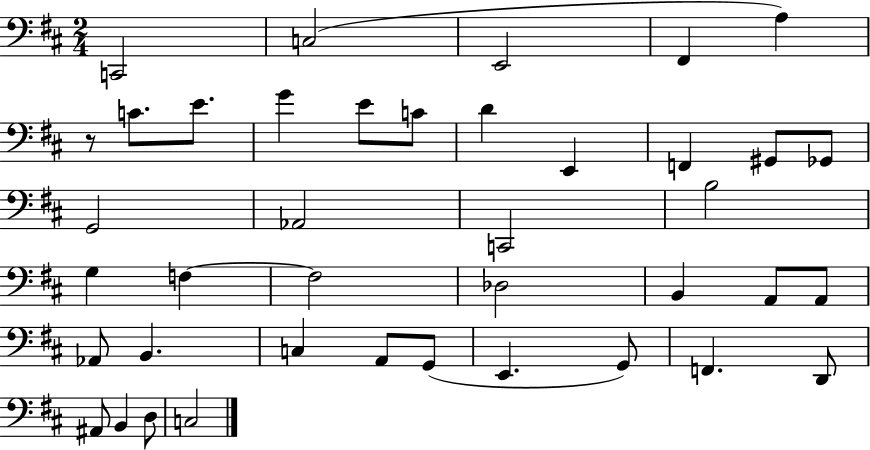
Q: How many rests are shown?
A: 1